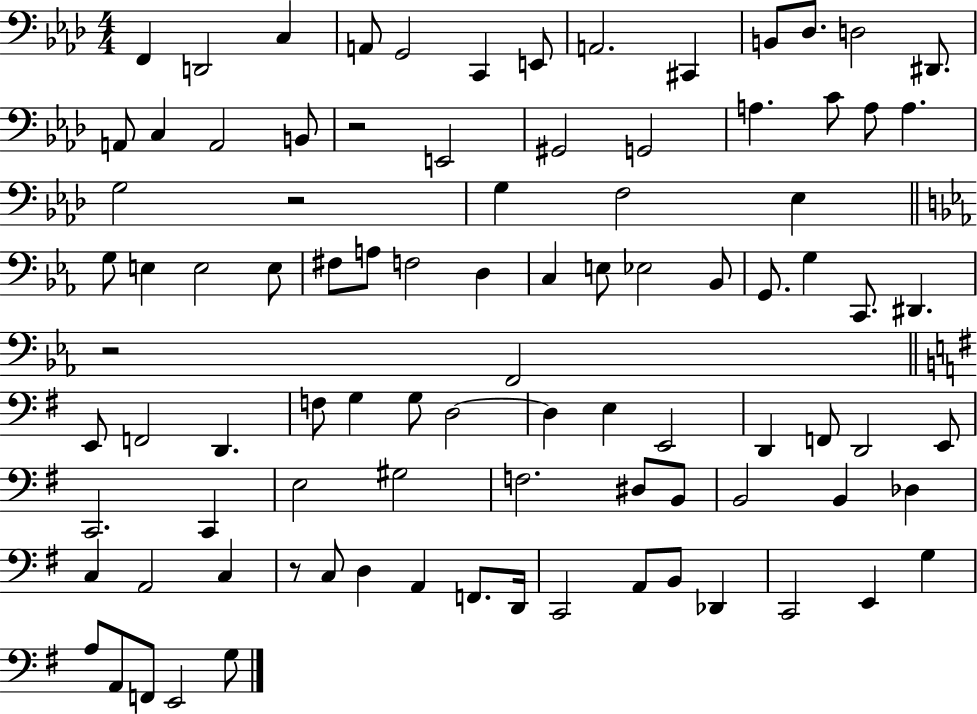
X:1
T:
M:4/4
L:1/8
K:Ab clef=bass
F,,2 =D,,4 C,2 | =A,, G,,4 C,,2 =E,, | =A,,6 ^C,,2 | =B,, D,3/2 =D,4 ^D,,3/2 |
=A,, C,2 =A,,4 =B,, | z4 =E,,4 | ^G,,4 =G,,4 | =A,3 C =A, =A,3 |
G,4 z4 | G,2 F,4 E,2 ||
K:Cm clef=bass
G, =E,2 =E,4 =E, | ^F, =A, =F,4 D,2 | C,2 =E, _E,4 B,, | G,,3/2 G,2 C,,3/2 ^D,,3 |
z4 F,,4 ||
K:G clef=bass
E,, =F,,4 D,,3 | =F, G,2 G, D,4- | D,2 E,2 E,,4 | D,,2 =F,, D,,4 E,, |
C,,6 C,,2 | E,4 ^G,4 | =F,6 ^D, B,, | B,,4 B,,2 _D,2 |
C,2 A,,4 C,2 | z C, D,2 A,,2 =F,,3/2 D,,/2 | C,,4 A,, B,, _D,,2 | C,,4 E,,2 G,2 |
A, A,, =F,, E,,4 G, |]